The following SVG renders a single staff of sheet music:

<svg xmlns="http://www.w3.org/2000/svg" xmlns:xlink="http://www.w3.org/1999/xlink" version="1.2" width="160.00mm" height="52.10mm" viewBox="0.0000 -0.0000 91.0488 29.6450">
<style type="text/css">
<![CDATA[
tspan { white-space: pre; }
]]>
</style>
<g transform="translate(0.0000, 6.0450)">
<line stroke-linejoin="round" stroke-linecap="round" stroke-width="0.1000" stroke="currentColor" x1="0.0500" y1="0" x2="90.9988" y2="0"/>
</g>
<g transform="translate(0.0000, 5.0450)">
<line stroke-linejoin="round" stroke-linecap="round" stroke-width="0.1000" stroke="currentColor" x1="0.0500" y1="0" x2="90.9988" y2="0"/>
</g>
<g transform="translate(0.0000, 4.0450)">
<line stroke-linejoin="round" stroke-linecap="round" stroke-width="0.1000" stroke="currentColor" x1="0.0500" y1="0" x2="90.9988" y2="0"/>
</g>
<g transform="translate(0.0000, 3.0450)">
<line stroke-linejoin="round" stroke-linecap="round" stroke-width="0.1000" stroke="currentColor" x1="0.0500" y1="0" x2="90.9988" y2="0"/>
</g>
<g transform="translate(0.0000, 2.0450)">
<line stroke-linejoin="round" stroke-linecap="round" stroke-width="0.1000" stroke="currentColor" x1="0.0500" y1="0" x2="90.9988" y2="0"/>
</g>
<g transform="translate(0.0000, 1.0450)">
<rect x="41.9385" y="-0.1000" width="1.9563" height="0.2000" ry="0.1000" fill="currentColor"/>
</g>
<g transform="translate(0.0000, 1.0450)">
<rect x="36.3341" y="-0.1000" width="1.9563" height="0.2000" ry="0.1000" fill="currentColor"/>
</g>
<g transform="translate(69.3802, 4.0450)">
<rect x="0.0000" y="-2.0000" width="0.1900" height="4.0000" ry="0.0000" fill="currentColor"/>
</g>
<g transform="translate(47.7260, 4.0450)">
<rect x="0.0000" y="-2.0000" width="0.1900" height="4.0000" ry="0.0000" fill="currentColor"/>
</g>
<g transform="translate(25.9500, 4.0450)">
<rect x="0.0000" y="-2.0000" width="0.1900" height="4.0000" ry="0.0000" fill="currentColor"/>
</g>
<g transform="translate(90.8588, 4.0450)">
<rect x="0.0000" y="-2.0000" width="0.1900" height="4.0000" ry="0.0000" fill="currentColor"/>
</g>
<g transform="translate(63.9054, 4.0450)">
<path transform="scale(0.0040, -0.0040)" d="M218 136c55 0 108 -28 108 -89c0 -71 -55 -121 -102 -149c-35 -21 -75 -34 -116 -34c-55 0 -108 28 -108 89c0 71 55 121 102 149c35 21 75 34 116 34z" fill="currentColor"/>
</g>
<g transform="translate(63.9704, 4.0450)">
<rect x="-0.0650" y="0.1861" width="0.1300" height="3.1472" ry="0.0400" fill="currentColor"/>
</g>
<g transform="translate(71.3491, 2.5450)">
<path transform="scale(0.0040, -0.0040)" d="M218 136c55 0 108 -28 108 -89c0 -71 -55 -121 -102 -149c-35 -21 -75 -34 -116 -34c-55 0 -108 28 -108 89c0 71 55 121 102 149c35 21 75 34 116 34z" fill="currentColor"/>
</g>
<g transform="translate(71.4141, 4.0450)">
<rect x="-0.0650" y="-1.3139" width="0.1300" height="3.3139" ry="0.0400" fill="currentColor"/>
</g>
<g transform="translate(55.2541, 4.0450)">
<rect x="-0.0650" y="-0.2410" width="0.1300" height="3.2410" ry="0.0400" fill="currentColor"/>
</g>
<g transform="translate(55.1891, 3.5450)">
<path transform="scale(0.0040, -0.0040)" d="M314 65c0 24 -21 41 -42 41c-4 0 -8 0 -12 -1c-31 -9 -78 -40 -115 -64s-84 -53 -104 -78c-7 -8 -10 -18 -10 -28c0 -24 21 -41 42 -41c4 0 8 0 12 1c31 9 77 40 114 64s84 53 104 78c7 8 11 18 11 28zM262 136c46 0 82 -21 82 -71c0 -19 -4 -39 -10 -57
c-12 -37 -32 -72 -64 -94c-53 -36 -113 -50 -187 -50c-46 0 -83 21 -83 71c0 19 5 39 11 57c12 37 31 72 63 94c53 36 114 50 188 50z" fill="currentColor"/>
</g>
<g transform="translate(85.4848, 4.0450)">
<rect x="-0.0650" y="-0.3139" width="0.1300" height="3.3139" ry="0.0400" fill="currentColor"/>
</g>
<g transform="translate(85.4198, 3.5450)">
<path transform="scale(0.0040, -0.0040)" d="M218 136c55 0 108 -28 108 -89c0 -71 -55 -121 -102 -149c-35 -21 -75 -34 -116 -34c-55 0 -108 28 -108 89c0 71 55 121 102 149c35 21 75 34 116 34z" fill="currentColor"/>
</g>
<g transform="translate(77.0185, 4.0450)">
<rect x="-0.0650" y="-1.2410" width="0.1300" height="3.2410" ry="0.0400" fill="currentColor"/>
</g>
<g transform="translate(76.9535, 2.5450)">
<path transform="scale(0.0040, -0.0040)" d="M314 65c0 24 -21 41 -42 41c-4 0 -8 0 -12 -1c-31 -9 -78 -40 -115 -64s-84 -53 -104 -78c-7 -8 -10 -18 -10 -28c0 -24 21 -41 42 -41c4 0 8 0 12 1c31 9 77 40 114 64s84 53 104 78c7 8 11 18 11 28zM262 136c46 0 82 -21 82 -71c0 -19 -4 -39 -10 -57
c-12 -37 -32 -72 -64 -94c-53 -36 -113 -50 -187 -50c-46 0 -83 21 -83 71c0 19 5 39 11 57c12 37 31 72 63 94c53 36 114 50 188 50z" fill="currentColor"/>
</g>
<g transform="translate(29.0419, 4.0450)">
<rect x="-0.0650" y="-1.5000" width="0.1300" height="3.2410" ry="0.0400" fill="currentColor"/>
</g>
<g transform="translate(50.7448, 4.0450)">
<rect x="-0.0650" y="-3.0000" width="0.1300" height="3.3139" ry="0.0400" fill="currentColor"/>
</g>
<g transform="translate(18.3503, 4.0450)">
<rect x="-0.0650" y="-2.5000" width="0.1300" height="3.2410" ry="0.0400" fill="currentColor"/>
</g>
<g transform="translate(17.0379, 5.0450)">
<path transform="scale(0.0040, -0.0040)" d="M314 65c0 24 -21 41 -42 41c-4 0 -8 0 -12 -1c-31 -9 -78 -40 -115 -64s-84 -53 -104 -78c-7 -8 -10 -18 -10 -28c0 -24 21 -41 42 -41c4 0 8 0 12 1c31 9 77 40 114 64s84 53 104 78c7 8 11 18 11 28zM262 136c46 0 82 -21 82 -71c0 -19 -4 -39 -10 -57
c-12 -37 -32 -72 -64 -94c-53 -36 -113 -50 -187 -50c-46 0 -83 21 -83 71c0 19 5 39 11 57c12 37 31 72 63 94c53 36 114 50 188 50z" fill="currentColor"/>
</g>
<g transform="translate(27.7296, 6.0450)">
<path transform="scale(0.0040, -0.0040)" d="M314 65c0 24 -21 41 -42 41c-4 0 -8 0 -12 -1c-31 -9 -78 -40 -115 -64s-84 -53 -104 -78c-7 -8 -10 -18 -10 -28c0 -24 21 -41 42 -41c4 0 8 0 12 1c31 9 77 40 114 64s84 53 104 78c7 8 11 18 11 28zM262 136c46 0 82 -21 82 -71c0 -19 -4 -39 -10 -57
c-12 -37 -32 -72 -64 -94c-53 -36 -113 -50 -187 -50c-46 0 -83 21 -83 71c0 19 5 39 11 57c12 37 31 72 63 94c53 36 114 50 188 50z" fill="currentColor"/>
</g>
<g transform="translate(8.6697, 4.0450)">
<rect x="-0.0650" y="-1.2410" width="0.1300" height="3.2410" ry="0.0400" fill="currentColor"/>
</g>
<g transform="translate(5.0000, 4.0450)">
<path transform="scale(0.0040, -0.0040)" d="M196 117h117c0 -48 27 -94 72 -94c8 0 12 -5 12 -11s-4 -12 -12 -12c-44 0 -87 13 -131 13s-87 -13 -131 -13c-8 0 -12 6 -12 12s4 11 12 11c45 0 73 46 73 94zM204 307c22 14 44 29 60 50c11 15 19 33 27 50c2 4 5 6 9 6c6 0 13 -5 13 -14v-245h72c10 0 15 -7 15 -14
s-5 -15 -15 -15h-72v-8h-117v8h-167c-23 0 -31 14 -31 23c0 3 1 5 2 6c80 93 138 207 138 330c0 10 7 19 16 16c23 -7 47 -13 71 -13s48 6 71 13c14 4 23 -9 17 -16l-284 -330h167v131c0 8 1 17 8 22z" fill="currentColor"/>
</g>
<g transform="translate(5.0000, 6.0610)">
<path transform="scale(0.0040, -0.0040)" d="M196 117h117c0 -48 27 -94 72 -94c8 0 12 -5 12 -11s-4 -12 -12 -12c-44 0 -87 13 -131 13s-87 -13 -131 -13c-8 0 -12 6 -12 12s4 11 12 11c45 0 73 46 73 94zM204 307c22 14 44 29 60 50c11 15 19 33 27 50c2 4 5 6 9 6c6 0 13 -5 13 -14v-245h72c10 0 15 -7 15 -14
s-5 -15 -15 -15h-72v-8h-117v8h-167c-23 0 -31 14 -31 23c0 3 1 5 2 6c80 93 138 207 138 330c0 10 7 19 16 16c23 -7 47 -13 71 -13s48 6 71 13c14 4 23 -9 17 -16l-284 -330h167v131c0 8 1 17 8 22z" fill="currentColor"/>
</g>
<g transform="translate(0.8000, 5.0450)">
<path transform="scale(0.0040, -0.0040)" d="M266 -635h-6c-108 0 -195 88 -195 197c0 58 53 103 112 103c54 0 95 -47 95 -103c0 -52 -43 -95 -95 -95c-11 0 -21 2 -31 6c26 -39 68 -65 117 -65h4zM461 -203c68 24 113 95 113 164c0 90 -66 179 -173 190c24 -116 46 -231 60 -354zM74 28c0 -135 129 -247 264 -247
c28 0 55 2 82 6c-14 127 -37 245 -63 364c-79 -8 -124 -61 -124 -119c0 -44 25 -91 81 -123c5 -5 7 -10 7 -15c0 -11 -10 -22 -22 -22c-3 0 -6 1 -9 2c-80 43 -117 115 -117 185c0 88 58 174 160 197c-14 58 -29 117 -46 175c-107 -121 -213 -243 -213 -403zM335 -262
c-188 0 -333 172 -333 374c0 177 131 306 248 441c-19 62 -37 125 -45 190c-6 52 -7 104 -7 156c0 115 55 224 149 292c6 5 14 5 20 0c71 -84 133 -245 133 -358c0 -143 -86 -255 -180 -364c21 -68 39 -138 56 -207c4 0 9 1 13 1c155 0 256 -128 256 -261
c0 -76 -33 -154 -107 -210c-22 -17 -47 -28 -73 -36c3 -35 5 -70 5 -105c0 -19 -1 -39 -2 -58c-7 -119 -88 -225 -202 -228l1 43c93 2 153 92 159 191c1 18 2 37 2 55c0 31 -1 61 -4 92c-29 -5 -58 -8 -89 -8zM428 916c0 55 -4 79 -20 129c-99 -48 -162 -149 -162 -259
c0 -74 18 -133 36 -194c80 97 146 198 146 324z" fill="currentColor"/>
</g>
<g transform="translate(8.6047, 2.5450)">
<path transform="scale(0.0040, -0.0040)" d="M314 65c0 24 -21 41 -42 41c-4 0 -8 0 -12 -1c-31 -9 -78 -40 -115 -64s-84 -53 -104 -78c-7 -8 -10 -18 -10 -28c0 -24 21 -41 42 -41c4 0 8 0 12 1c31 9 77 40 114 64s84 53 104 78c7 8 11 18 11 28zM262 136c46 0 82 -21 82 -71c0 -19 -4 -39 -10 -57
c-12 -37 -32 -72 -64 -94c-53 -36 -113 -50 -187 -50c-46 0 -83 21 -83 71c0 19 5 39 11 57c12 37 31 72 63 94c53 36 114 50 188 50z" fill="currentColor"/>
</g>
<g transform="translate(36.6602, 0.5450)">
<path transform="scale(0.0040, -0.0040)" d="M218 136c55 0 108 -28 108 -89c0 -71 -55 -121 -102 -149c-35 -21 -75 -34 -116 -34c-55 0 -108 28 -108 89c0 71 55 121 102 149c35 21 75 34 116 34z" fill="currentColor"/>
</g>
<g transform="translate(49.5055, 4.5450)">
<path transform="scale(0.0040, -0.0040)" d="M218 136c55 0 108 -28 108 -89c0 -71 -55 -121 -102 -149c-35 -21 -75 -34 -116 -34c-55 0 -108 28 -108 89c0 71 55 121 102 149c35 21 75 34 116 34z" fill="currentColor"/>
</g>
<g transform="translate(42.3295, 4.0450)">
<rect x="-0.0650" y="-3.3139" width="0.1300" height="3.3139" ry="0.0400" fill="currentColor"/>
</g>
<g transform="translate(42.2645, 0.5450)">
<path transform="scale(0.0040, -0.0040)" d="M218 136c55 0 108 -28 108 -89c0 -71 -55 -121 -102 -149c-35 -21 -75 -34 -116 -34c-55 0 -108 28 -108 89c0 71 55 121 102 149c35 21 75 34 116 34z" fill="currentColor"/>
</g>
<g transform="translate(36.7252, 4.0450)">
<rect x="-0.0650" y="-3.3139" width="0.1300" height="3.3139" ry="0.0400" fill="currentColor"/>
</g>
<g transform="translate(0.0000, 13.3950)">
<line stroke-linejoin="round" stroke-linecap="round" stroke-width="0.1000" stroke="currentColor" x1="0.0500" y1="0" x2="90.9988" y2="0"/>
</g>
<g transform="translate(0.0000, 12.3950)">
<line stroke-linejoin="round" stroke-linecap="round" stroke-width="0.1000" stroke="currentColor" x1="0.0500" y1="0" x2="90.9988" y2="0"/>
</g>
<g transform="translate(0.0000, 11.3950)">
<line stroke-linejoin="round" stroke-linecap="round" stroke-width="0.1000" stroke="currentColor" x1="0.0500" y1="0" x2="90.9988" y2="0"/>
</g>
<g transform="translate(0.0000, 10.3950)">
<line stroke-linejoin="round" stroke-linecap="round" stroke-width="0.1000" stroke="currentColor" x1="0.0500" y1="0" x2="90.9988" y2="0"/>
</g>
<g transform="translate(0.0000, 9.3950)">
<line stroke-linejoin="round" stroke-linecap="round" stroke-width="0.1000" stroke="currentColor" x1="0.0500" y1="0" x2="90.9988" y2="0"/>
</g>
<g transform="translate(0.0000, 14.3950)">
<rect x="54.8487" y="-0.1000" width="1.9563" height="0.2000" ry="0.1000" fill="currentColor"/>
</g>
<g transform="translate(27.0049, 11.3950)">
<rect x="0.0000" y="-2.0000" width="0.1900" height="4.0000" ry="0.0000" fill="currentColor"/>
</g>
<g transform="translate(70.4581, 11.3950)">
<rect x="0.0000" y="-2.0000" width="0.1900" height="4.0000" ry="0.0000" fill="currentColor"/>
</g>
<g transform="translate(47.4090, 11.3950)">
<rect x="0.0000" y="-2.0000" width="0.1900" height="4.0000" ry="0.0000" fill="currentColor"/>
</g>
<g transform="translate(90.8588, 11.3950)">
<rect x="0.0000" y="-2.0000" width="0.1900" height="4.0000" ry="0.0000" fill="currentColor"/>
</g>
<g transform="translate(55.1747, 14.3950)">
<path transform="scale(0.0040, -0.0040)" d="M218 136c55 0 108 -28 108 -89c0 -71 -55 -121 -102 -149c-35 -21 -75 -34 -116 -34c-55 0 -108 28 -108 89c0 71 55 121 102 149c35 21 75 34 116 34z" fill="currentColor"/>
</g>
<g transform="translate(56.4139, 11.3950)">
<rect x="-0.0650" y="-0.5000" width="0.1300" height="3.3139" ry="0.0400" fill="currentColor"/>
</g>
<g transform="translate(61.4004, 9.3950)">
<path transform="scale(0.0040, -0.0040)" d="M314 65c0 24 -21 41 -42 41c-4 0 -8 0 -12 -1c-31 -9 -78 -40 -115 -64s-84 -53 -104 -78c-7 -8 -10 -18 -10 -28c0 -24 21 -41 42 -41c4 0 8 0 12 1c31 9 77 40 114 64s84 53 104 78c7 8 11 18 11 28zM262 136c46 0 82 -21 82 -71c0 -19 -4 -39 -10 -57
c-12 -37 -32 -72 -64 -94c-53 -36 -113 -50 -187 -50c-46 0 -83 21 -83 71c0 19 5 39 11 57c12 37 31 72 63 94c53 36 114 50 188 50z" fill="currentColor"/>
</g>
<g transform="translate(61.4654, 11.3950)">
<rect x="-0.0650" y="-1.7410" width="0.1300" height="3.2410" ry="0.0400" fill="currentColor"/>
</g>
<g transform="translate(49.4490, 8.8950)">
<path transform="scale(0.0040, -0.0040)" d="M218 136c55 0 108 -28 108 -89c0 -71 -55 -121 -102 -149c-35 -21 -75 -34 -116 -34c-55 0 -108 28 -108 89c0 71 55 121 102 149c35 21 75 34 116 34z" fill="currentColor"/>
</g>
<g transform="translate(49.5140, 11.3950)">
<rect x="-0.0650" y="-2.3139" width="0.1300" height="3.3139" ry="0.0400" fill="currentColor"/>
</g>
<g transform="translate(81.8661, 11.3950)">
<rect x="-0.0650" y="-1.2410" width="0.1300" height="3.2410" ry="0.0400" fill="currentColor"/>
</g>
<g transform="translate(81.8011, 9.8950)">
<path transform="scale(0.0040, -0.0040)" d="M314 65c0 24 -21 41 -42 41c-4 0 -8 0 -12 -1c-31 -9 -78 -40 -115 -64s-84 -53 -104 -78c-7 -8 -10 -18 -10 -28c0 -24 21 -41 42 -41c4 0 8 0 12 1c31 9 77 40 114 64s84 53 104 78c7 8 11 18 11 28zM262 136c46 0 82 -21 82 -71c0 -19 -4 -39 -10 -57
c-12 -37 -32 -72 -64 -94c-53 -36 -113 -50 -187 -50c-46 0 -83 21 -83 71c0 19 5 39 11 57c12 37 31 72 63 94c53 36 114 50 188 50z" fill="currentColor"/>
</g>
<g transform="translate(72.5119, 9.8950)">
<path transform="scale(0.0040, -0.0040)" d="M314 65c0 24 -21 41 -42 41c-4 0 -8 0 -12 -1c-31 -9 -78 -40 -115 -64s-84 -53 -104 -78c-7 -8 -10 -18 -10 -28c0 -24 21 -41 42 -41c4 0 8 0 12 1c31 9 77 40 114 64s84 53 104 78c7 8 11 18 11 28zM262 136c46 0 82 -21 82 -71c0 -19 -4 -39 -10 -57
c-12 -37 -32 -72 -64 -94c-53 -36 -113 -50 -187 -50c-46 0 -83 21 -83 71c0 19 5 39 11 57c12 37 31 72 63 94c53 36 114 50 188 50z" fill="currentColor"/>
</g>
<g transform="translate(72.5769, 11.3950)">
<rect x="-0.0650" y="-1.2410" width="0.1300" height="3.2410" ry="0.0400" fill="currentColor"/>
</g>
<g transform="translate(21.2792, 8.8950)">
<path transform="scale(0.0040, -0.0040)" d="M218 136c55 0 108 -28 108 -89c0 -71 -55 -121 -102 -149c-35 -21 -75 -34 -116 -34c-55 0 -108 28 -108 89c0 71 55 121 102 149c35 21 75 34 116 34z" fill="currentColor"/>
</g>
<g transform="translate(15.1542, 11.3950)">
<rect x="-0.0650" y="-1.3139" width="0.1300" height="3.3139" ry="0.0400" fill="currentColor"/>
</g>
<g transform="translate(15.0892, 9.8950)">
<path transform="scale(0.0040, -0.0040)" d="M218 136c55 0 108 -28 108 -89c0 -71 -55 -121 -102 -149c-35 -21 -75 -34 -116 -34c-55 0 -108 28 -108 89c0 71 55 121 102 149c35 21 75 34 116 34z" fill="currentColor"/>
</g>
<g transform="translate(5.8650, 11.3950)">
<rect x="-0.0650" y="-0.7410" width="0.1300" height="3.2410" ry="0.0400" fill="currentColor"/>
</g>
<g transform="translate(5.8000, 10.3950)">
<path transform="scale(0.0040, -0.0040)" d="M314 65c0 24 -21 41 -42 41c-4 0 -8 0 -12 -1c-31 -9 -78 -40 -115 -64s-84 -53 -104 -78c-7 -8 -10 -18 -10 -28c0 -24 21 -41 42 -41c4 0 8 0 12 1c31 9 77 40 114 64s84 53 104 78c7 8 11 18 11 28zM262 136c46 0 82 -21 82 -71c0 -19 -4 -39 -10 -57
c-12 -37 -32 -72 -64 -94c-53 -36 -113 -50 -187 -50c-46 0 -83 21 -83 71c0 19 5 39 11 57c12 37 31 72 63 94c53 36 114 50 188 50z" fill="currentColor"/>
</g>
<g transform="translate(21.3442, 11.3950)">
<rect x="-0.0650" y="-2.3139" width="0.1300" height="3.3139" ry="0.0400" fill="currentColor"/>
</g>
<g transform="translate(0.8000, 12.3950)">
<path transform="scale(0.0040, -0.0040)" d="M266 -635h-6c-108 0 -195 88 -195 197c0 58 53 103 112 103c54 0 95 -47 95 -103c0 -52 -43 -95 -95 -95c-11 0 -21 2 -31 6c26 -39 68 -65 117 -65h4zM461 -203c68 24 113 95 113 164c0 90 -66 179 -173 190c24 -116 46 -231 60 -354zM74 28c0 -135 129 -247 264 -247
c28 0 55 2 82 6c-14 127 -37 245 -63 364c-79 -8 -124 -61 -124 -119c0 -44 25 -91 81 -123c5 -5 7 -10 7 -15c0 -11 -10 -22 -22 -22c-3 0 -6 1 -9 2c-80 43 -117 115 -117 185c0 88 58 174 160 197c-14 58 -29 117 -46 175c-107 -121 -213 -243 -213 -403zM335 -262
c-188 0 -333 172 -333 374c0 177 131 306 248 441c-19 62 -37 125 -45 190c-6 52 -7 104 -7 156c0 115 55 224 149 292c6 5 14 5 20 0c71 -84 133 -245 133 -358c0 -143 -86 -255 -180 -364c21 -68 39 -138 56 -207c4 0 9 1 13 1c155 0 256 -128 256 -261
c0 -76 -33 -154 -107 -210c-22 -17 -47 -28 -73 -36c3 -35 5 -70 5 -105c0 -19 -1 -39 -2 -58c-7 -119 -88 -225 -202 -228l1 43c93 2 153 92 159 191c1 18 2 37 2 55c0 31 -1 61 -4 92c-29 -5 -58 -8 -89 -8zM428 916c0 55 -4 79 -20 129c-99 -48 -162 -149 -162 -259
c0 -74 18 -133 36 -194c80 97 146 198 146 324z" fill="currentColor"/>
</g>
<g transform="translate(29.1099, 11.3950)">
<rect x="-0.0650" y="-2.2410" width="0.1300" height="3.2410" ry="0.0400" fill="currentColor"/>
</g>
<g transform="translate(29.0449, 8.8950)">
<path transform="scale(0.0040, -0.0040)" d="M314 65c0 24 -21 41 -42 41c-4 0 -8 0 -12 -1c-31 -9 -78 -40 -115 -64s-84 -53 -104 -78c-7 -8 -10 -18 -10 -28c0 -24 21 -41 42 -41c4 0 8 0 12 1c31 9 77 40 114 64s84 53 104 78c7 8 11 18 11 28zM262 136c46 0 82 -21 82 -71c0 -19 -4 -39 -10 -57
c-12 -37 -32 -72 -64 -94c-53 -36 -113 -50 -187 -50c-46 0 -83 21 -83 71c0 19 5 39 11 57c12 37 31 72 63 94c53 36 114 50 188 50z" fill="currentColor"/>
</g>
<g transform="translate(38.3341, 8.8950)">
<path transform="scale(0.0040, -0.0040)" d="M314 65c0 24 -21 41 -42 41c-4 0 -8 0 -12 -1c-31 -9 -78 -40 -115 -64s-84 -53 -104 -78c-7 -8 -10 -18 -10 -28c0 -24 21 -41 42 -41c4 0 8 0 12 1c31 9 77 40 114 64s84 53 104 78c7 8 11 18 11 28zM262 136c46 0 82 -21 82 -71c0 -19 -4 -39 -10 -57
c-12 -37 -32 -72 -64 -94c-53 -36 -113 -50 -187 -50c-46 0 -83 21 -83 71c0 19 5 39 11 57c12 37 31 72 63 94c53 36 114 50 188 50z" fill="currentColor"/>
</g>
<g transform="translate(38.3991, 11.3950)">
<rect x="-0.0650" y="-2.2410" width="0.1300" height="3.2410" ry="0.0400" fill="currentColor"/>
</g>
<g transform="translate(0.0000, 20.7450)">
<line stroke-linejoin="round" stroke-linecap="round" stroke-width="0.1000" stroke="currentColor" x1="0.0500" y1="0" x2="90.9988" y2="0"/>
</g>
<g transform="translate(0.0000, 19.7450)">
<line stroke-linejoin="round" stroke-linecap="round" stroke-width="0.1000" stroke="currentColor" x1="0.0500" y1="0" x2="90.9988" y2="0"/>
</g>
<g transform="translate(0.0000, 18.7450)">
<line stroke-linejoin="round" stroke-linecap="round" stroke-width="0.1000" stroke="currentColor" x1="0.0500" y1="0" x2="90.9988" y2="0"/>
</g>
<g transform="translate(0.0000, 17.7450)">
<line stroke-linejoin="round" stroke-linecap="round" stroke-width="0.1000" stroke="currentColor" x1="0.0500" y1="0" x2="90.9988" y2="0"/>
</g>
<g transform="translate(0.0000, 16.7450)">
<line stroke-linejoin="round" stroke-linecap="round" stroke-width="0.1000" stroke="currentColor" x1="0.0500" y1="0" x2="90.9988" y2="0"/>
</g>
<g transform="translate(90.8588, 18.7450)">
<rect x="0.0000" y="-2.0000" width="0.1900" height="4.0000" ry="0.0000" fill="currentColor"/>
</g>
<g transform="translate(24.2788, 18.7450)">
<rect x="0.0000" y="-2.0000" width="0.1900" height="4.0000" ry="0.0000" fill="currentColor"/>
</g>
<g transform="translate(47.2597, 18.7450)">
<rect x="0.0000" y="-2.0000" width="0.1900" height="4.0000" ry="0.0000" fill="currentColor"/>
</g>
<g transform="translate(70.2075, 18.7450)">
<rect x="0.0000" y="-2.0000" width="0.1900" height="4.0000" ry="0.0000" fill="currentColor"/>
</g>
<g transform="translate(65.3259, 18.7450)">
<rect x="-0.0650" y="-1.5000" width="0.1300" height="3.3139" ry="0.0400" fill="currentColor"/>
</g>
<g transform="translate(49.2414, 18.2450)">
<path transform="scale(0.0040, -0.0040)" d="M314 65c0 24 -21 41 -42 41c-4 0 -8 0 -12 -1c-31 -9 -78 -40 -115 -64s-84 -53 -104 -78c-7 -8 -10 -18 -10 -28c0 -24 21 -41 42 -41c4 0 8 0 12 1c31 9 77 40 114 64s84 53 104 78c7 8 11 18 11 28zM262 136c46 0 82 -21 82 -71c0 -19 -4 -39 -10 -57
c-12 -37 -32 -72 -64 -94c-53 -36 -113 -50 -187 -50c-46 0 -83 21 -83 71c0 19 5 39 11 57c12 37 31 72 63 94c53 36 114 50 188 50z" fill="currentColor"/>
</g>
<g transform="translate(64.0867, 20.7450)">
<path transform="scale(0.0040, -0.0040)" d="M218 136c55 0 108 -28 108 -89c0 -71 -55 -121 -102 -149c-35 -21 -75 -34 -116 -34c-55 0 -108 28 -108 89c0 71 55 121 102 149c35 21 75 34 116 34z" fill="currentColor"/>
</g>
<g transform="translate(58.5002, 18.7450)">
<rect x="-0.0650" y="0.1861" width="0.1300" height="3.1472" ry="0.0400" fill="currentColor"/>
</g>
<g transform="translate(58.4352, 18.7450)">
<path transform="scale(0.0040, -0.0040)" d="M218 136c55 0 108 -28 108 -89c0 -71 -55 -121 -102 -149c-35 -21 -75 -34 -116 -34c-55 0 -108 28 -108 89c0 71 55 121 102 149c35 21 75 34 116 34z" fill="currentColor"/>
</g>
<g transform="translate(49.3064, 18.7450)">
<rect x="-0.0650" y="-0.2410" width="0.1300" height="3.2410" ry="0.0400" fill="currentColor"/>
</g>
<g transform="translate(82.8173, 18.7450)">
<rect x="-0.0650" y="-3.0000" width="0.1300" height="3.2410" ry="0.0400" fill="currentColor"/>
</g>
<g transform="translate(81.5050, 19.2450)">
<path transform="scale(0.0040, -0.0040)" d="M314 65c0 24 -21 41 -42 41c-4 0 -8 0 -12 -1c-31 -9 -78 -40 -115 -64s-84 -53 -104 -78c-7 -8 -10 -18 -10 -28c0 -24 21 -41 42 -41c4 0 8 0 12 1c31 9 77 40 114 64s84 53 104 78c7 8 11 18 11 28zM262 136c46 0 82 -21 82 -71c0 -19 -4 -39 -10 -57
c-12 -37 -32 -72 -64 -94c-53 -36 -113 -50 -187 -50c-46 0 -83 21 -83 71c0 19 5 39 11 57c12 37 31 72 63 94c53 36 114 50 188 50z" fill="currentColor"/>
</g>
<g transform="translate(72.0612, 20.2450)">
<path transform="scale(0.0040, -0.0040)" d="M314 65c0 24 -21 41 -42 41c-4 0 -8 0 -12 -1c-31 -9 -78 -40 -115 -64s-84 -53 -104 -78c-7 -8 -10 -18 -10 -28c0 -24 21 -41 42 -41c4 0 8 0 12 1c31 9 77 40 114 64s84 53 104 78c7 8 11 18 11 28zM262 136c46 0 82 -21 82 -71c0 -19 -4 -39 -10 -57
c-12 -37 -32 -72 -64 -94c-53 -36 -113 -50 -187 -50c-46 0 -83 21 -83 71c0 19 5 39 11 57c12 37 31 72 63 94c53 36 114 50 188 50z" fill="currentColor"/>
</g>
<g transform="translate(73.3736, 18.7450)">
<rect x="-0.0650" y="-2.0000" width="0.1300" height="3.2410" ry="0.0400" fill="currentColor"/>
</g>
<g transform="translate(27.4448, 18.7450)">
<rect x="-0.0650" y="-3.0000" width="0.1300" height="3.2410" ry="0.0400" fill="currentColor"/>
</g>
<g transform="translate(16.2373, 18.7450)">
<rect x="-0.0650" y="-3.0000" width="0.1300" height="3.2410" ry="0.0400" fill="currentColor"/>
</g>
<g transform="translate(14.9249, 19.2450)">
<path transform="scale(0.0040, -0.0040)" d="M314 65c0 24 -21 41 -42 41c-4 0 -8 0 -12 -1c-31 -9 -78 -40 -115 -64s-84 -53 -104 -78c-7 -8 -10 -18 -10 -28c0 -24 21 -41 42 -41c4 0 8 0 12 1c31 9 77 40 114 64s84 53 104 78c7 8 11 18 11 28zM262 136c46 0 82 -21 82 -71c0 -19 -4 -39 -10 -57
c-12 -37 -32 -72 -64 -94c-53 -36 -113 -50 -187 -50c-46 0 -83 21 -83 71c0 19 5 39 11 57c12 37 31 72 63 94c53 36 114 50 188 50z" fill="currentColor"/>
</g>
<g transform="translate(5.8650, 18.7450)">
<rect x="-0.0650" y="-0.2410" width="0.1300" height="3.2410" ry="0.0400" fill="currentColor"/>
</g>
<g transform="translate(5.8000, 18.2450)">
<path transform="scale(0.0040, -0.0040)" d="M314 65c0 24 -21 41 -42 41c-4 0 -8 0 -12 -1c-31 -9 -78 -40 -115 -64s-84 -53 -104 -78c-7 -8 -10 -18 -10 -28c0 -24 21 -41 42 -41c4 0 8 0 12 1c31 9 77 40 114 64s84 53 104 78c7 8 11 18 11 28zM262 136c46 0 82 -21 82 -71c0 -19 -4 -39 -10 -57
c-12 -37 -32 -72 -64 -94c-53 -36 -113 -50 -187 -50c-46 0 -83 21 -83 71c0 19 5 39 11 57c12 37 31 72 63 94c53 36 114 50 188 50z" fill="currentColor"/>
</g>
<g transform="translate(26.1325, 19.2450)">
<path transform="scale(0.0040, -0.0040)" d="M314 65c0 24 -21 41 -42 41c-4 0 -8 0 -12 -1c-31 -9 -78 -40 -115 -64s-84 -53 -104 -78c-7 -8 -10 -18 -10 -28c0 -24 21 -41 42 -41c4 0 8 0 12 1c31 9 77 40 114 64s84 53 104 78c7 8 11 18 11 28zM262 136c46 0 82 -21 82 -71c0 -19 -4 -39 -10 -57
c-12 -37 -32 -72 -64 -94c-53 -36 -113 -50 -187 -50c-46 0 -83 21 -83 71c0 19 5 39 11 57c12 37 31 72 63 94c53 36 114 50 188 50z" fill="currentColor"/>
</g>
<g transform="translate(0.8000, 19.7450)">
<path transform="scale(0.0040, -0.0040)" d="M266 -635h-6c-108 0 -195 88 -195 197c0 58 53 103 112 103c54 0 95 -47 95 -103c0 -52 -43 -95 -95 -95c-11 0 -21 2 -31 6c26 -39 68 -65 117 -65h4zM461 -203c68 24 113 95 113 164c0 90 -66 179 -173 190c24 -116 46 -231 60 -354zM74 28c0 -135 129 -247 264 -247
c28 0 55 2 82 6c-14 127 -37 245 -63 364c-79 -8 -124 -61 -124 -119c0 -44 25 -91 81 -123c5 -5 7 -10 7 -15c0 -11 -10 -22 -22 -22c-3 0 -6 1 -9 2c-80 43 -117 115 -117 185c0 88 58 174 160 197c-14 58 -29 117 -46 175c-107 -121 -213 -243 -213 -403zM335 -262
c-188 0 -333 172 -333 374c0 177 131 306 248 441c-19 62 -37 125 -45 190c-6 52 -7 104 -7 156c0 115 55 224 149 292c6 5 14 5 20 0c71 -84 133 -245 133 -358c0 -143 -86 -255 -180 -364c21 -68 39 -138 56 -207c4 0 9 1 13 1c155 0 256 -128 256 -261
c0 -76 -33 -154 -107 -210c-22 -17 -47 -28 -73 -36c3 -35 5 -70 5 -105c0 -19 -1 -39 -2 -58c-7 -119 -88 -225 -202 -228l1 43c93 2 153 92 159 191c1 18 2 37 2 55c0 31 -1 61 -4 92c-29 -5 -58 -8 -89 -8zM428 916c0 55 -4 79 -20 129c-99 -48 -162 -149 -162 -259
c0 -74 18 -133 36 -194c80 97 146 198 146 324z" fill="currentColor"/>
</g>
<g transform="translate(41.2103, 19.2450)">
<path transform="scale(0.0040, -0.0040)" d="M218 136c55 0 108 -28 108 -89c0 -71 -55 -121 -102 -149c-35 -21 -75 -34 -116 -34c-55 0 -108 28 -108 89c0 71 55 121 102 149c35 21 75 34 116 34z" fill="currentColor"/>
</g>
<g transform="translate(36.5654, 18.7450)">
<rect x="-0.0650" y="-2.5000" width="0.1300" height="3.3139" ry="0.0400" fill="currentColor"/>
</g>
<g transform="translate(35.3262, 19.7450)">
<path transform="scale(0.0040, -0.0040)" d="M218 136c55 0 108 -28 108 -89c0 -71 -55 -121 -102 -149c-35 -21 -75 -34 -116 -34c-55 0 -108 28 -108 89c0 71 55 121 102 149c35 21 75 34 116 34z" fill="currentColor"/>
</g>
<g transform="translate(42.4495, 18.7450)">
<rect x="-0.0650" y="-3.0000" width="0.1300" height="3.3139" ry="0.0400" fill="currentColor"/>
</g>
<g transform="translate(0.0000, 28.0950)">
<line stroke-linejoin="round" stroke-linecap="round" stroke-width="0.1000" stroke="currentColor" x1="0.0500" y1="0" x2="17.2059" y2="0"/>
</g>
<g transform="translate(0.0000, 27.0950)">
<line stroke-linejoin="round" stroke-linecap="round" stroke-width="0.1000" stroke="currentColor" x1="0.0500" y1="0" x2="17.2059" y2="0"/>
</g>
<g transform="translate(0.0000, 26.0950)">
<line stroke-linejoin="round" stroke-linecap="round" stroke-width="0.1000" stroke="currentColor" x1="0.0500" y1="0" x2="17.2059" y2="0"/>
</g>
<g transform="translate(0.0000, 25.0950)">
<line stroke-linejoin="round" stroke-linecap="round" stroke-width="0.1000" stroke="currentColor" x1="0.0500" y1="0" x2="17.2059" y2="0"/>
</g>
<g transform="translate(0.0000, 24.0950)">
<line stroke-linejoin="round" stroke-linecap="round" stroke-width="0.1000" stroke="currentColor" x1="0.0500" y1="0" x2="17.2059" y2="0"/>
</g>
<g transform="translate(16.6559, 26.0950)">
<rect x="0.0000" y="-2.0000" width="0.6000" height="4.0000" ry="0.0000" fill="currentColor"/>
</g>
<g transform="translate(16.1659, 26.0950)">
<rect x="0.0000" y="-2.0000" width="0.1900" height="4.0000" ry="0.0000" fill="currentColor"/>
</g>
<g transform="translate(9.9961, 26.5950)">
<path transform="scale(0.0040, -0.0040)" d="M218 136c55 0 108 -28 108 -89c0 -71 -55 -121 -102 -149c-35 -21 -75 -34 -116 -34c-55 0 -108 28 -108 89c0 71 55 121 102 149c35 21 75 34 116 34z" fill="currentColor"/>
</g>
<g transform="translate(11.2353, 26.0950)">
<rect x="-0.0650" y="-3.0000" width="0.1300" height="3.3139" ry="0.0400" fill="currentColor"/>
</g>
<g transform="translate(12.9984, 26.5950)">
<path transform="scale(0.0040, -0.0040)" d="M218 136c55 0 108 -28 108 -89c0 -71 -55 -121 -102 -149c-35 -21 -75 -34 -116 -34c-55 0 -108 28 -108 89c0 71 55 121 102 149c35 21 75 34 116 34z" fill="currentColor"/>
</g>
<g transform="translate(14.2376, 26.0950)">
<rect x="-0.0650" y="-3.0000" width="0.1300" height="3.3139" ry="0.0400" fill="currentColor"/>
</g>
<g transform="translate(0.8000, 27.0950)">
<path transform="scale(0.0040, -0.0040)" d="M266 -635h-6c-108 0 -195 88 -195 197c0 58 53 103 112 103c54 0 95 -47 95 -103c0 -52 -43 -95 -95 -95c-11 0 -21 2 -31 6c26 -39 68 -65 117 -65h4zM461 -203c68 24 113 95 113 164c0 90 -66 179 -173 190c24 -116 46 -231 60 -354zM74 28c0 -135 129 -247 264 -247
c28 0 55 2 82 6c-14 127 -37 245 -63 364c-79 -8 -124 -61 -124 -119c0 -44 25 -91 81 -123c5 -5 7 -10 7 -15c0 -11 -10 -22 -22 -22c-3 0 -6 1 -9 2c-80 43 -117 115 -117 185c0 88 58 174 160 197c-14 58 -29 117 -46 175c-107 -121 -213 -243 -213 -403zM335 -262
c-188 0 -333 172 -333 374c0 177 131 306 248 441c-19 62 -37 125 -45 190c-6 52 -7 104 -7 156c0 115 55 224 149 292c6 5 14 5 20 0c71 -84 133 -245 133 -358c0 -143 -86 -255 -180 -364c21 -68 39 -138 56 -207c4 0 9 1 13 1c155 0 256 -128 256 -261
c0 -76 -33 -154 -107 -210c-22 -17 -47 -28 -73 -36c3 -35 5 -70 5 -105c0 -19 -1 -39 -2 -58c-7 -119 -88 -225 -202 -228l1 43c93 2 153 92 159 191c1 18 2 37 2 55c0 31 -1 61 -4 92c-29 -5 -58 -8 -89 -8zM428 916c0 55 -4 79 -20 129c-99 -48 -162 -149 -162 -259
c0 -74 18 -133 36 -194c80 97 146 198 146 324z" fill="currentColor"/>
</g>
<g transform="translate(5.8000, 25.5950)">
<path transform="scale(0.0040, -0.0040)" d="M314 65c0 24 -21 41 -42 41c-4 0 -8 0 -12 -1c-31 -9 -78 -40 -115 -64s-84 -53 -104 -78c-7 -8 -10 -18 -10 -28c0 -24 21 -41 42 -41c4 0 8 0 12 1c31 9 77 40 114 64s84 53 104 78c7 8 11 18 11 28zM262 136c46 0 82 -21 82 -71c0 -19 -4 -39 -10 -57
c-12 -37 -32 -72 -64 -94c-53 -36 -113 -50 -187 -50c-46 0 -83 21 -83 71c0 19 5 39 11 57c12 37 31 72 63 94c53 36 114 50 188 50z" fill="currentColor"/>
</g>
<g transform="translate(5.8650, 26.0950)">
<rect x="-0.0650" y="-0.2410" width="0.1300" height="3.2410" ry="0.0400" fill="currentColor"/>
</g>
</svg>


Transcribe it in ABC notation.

X:1
T:
M:4/4
L:1/8
K:C
e4 G4 | E4 b2 b2 | A2 c4 B2 | e2 e4 c2 |
d4 e2 g2 | g4 g4 | g2 C2 f4 | e4 e4 |
c4 A4 | A4 G2 A2 | c4 B2 E2 | F4 A4 |
c4 A2 A2 |]